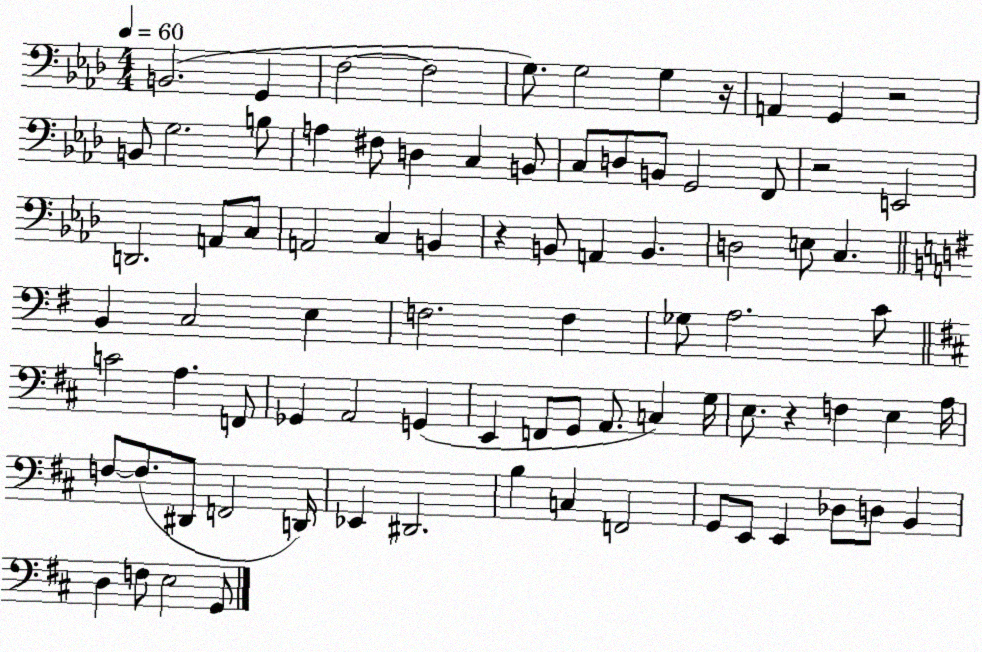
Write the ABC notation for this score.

X:1
T:
M:4/4
L:1/8
Q:1/4=60
K:Ab clef=bass
(=B,,6 G,,2 | F,4- F,4 | G,3/2) G,4 G,2 z/2 | =A,,2 G,,2 z4 |
=B,, G,6 =B, | =A,2 ^F, =D,2 C,2 =B,, | C, =D, =B,, G,,4 F,, | z4 =E,,4 |
=D,,6 =A,, C, | =A,,4 C,2 =B,,2 | z2 =B,, =A,,2 =B,,3 | =D,4 =E, C,3 ||
K:G clef=bass
B,,2 C,4 E,2 | =F,6 =F,2 | _G, A,6 C ||
K:D clef=bass
=C4 A,3 =F,, | _G,,2 A,,4 (=G,,2 | E,,2 =F,, G,, A,,3/2 =C,2) G,/2 | E,3/2 z2 =F,2 E,2 A,/2 |
=F,- (=F,3/2 ^D,, =F,,4 =D,,/2) | _E,,2 ^D,,6 | B,2 =C,2 =F,,4 | G,, E,, E,,2 _D, =D, B,,2 |
D,2 =F, E,4 G,, |]